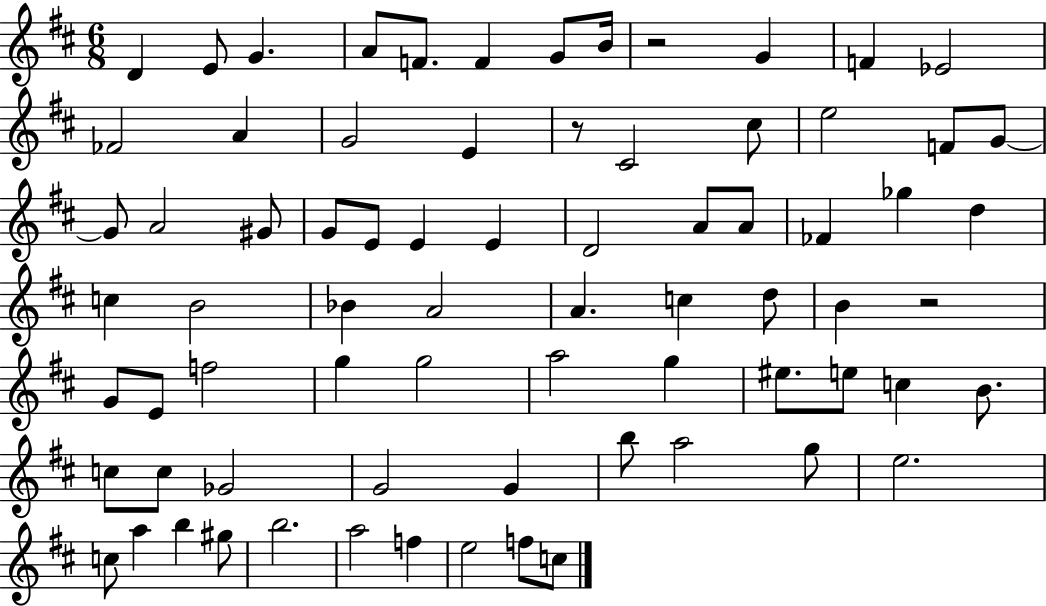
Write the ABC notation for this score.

X:1
T:
M:6/8
L:1/8
K:D
D2 E G3 | A =F3/2 =F2 G B/2 | z4 G2 | =F2 _E4 |
_F4 A2 | G4 E2 | z C4 c | e4 =F G- |
G A4 ^G | G E E2 E2 | D4 A A | _F2 _g2 d2 |
=c2 B4 | _B2 A4 | A3 =c2 d | B2 z4 |
G E =f4 | g2 g4 | a4 g2 | ^e3/2 =e =c2 B3/2 |
=c =c _G4 | G4 G2 | b a4 g | e6 |
=c a2 b2 ^g | b6 | a4 =f2 | e4 =f =c |]